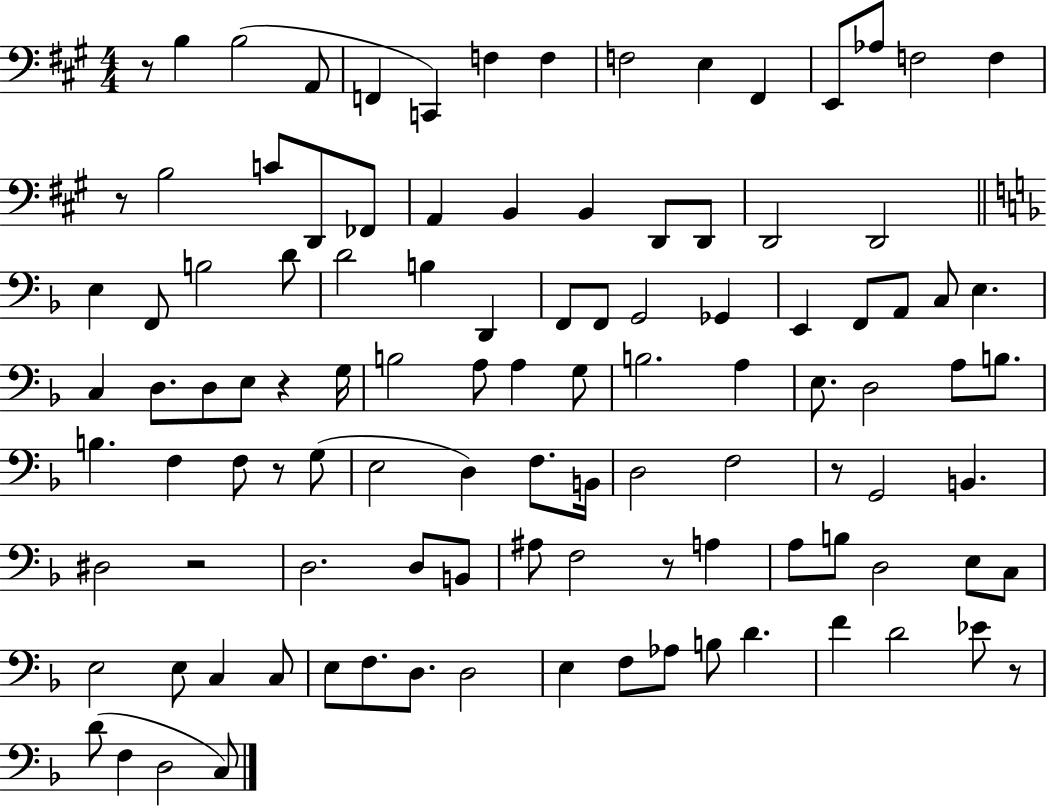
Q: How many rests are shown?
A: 8